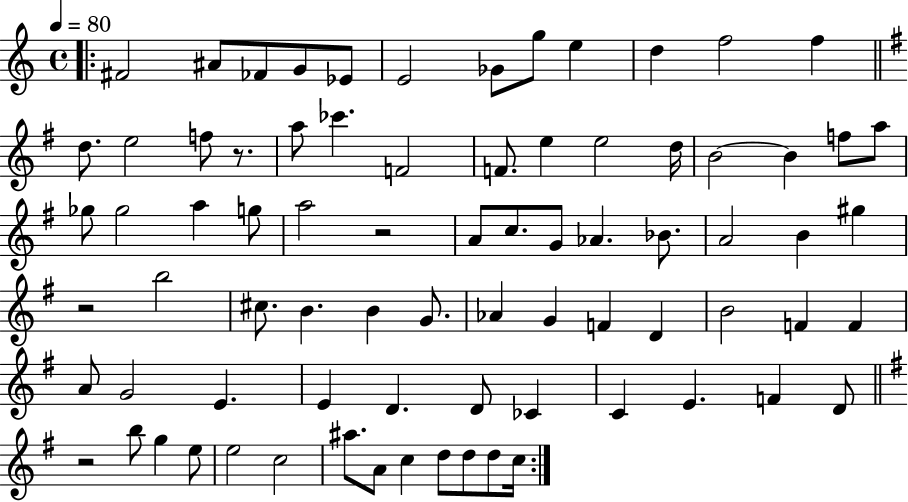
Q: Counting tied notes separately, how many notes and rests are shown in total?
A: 78